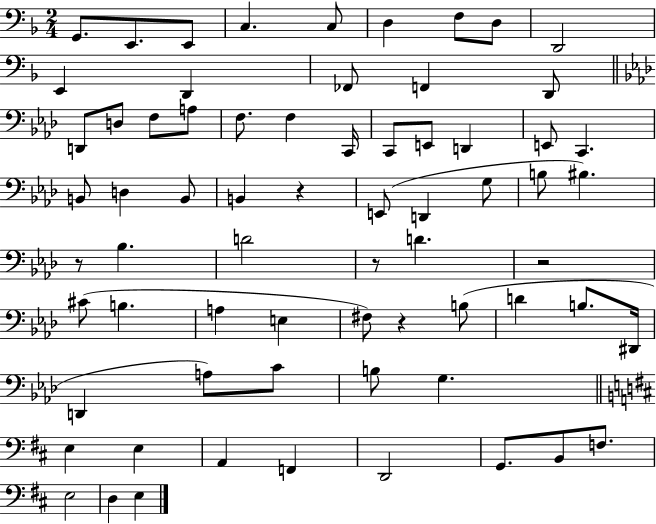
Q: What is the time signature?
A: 2/4